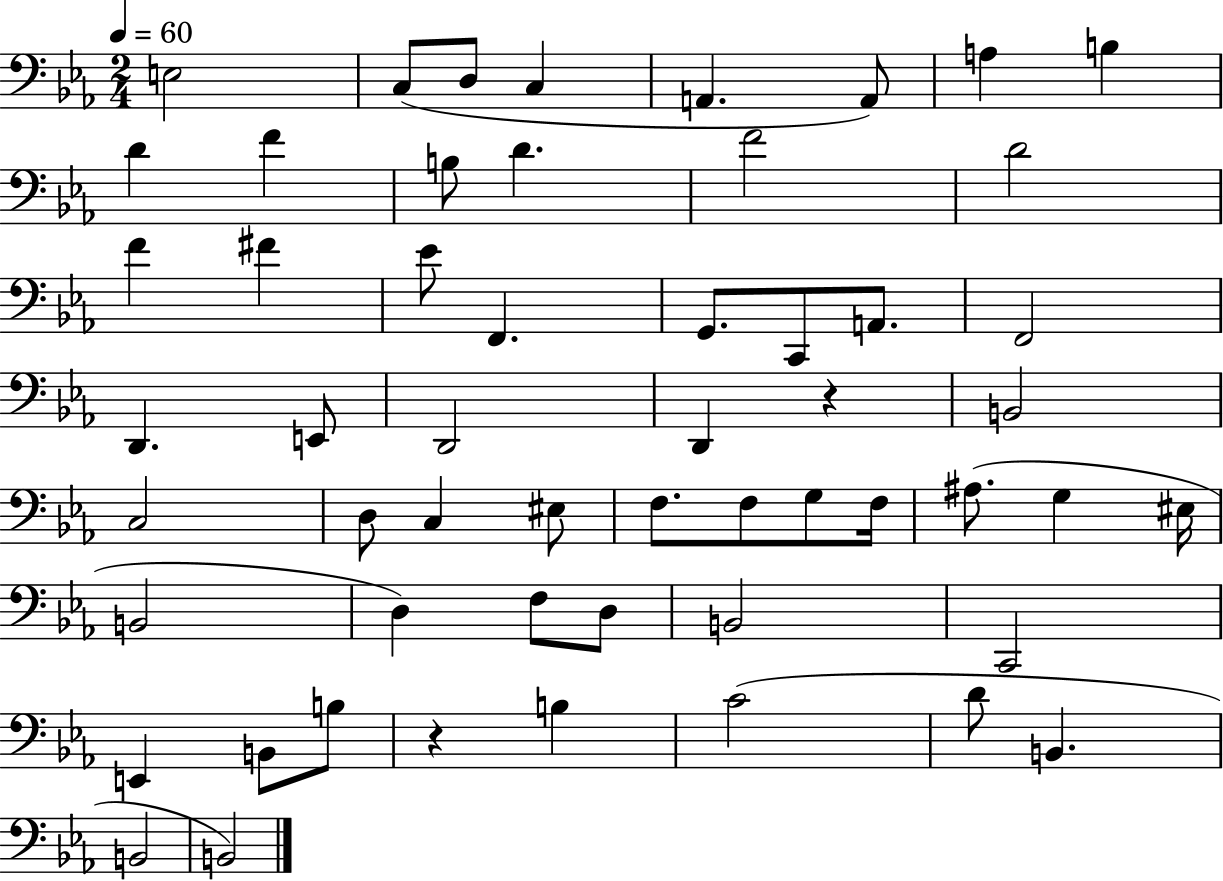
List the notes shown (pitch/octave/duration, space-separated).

E3/h C3/e D3/e C3/q A2/q. A2/e A3/q B3/q D4/q F4/q B3/e D4/q. F4/h D4/h F4/q F#4/q Eb4/e F2/q. G2/e. C2/e A2/e. F2/h D2/q. E2/e D2/h D2/q R/q B2/h C3/h D3/e C3/q E#3/e F3/e. F3/e G3/e F3/s A#3/e. G3/q E#3/s B2/h D3/q F3/e D3/e B2/h C2/h E2/q B2/e B3/e R/q B3/q C4/h D4/e B2/q. B2/h B2/h